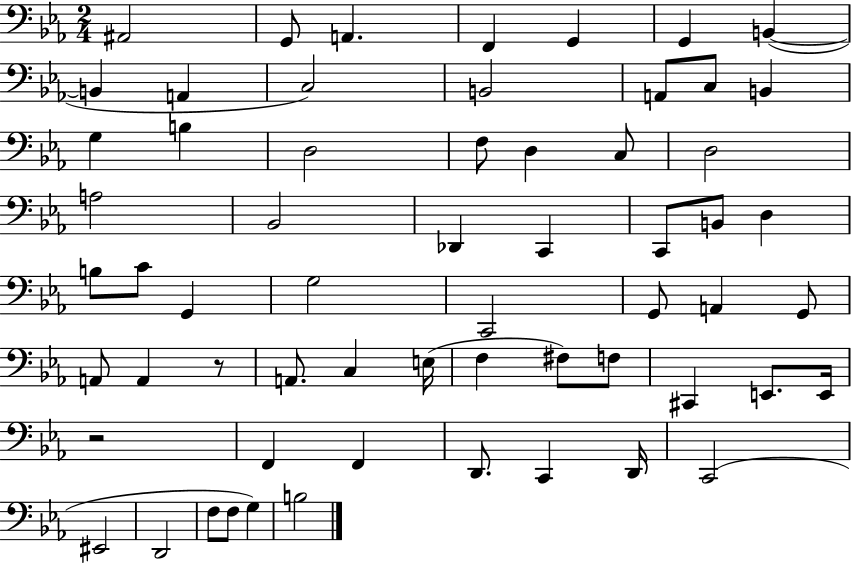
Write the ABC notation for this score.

X:1
T:
M:2/4
L:1/8
K:Eb clef=bass
^A,,4 | G,, =A,,3 | F,,2 G,,2 | G,,2 (=B,,2- |
=B,,2 =A,,2 | C,4) | =B,,4 | =A,, C, =B,,2 |
G,2 =B,2 | D,4 | F, D,2 C, | D,4 |
=A,4 | B,,4 | _D,,2 C,,2 | C,, =B,, D,2 |
=B, C G,,2 | G,4 | C,,4 | G,, =A,,2 G,, |
=A,, =A,,2 z | =A,,3/2 C,2 (=E,/2 | F,2 ^F,) =F, | ^C,,2 =E,,3/2 =E,,/2 |
z4 | F,,2 F,,2 | D,,3/2 C,,2 D,,/2 | (C,,4 |
^E,,4 | D,,4 | F, F, G,2) | =B,4 |]